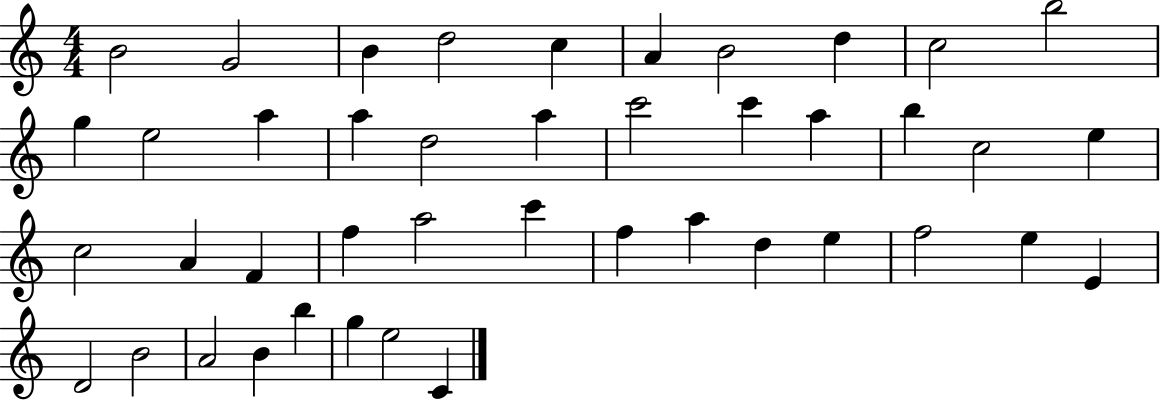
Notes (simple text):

B4/h G4/h B4/q D5/h C5/q A4/q B4/h D5/q C5/h B5/h G5/q E5/h A5/q A5/q D5/h A5/q C6/h C6/q A5/q B5/q C5/h E5/q C5/h A4/q F4/q F5/q A5/h C6/q F5/q A5/q D5/q E5/q F5/h E5/q E4/q D4/h B4/h A4/h B4/q B5/q G5/q E5/h C4/q